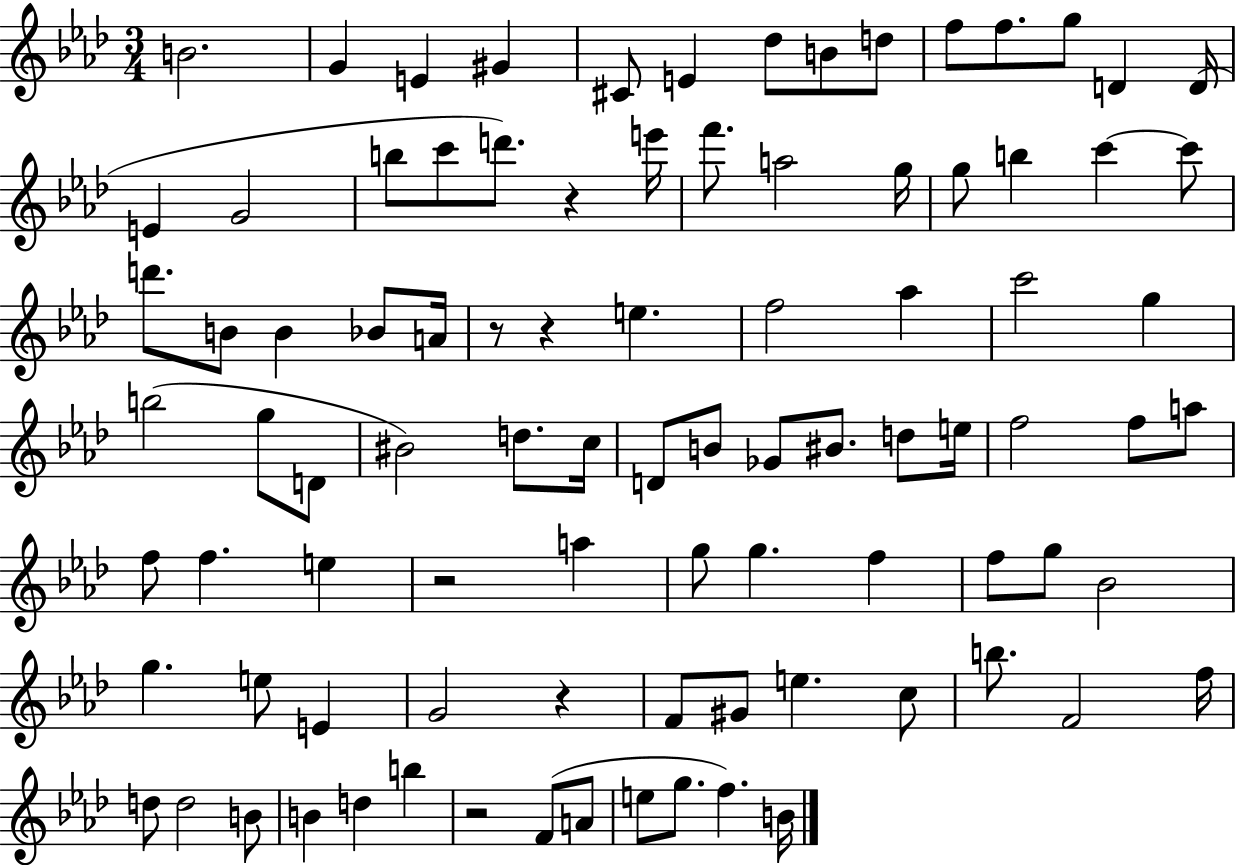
X:1
T:
M:3/4
L:1/8
K:Ab
=B6 | G2 =E2 ^G2 | ^C =E2 d =B =d | f f3/2 g =D2 (=D/2 |
=E2 G4 | =b c' =d'3/2) z2 =e'/2 | f'3/2 =a4 g/2 | g =b2 c'2- c' |
=d'3/2 =B =B2 _B =A/2 | z z2 =e3 | f4 a2 | c'4 g2 |
(=b4 g =D | ^B4) =d3/2 c/2 | =D =B _G ^B3/2 =d =e/2 | f4 f =a |
f f3 =e2 | z4 =a2 | g g3 f2 | f g B4 |
g3 =e =E2 | G4 z2 | F ^G =e3 c | =b3/2 F4 f/2 |
=d =d4 =B | =B2 =d2 =b2 | z4 (F =A | =e g3/2 f3) =B/2 |]